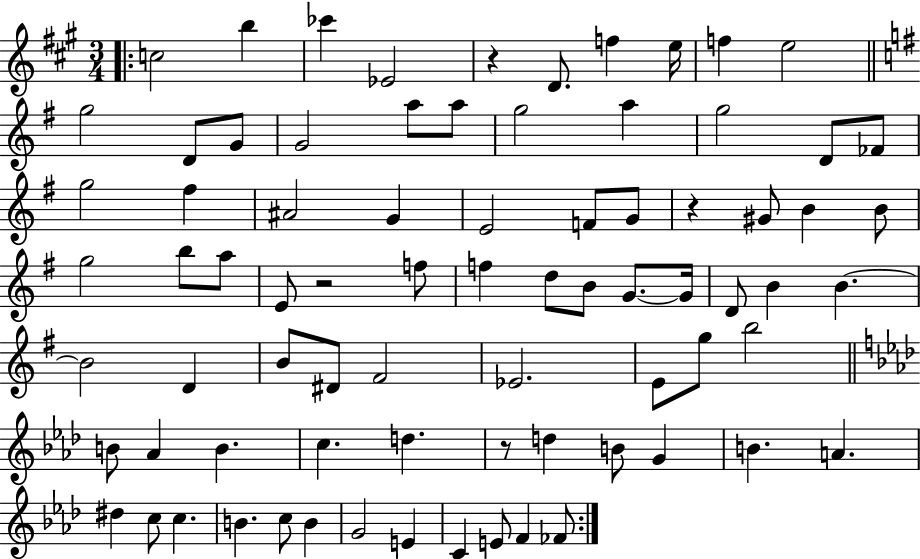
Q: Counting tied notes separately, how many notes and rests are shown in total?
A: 78